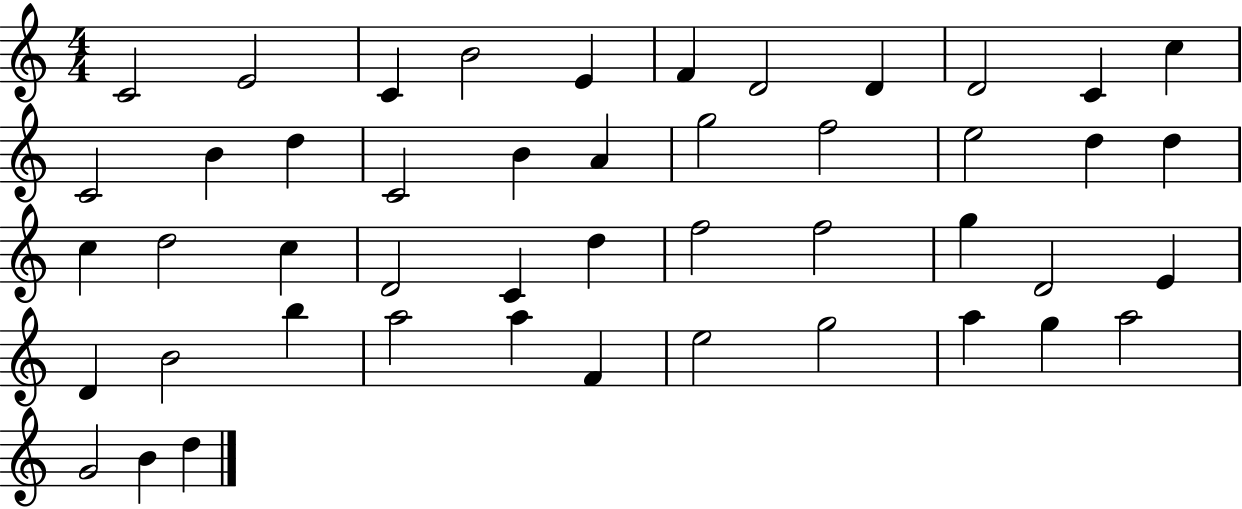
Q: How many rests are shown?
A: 0